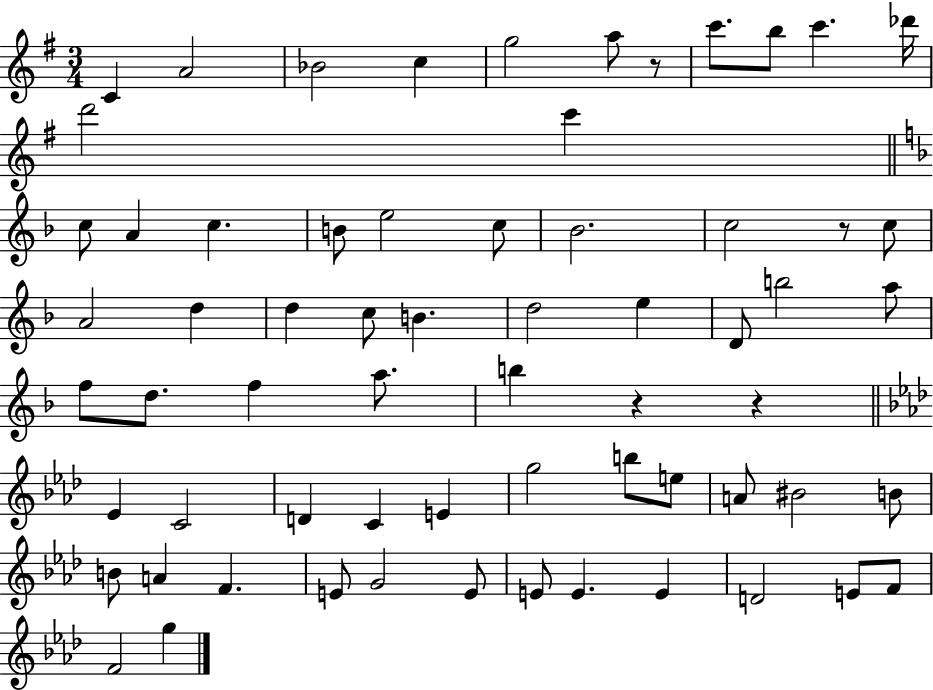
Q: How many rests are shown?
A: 4